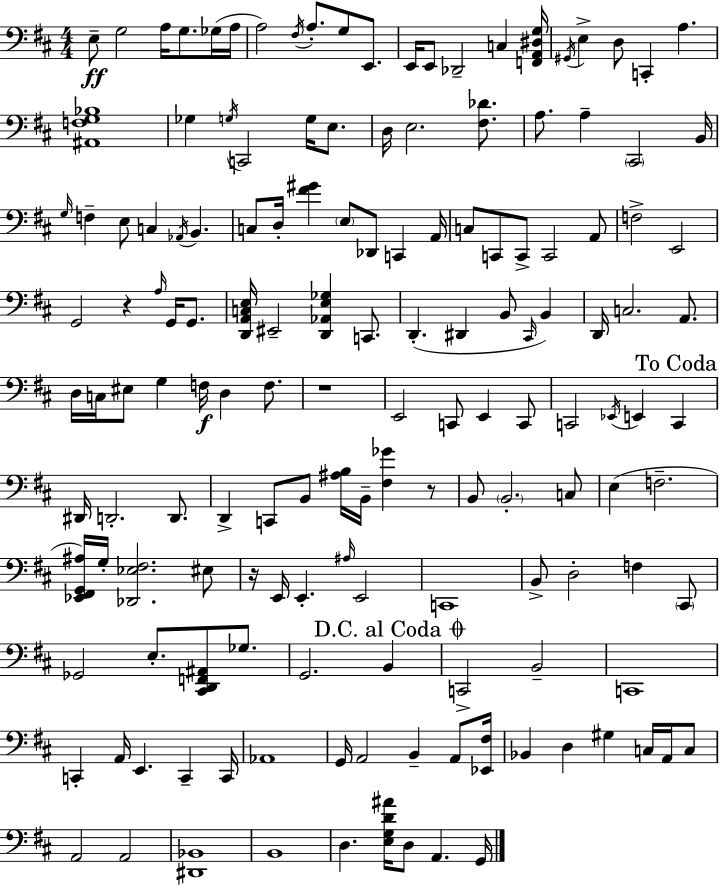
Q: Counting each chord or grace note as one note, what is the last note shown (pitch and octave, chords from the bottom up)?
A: G2